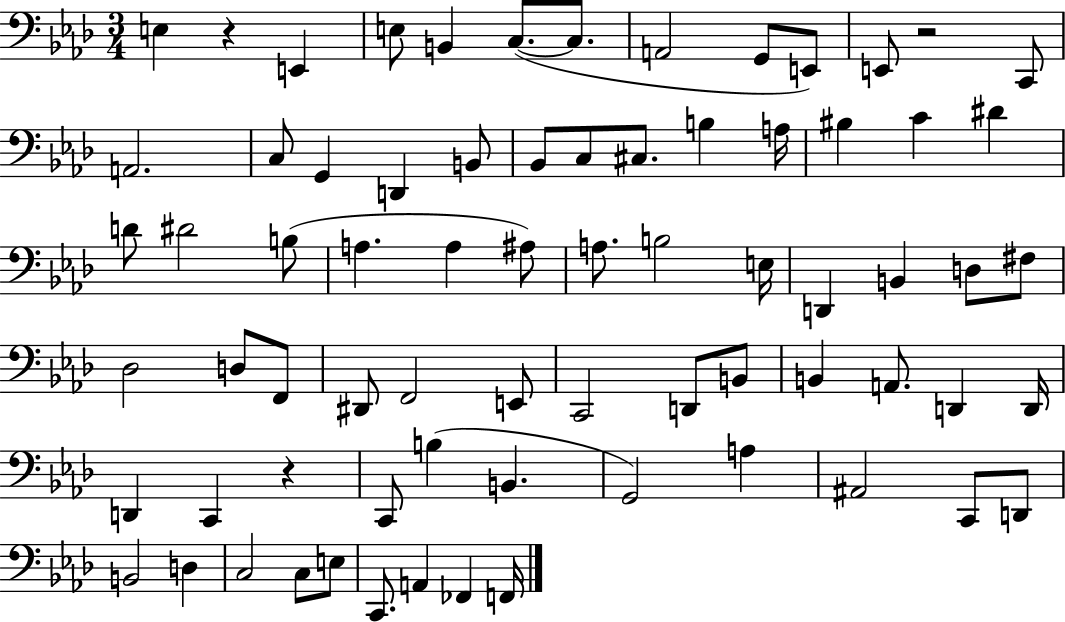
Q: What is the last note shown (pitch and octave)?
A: F2